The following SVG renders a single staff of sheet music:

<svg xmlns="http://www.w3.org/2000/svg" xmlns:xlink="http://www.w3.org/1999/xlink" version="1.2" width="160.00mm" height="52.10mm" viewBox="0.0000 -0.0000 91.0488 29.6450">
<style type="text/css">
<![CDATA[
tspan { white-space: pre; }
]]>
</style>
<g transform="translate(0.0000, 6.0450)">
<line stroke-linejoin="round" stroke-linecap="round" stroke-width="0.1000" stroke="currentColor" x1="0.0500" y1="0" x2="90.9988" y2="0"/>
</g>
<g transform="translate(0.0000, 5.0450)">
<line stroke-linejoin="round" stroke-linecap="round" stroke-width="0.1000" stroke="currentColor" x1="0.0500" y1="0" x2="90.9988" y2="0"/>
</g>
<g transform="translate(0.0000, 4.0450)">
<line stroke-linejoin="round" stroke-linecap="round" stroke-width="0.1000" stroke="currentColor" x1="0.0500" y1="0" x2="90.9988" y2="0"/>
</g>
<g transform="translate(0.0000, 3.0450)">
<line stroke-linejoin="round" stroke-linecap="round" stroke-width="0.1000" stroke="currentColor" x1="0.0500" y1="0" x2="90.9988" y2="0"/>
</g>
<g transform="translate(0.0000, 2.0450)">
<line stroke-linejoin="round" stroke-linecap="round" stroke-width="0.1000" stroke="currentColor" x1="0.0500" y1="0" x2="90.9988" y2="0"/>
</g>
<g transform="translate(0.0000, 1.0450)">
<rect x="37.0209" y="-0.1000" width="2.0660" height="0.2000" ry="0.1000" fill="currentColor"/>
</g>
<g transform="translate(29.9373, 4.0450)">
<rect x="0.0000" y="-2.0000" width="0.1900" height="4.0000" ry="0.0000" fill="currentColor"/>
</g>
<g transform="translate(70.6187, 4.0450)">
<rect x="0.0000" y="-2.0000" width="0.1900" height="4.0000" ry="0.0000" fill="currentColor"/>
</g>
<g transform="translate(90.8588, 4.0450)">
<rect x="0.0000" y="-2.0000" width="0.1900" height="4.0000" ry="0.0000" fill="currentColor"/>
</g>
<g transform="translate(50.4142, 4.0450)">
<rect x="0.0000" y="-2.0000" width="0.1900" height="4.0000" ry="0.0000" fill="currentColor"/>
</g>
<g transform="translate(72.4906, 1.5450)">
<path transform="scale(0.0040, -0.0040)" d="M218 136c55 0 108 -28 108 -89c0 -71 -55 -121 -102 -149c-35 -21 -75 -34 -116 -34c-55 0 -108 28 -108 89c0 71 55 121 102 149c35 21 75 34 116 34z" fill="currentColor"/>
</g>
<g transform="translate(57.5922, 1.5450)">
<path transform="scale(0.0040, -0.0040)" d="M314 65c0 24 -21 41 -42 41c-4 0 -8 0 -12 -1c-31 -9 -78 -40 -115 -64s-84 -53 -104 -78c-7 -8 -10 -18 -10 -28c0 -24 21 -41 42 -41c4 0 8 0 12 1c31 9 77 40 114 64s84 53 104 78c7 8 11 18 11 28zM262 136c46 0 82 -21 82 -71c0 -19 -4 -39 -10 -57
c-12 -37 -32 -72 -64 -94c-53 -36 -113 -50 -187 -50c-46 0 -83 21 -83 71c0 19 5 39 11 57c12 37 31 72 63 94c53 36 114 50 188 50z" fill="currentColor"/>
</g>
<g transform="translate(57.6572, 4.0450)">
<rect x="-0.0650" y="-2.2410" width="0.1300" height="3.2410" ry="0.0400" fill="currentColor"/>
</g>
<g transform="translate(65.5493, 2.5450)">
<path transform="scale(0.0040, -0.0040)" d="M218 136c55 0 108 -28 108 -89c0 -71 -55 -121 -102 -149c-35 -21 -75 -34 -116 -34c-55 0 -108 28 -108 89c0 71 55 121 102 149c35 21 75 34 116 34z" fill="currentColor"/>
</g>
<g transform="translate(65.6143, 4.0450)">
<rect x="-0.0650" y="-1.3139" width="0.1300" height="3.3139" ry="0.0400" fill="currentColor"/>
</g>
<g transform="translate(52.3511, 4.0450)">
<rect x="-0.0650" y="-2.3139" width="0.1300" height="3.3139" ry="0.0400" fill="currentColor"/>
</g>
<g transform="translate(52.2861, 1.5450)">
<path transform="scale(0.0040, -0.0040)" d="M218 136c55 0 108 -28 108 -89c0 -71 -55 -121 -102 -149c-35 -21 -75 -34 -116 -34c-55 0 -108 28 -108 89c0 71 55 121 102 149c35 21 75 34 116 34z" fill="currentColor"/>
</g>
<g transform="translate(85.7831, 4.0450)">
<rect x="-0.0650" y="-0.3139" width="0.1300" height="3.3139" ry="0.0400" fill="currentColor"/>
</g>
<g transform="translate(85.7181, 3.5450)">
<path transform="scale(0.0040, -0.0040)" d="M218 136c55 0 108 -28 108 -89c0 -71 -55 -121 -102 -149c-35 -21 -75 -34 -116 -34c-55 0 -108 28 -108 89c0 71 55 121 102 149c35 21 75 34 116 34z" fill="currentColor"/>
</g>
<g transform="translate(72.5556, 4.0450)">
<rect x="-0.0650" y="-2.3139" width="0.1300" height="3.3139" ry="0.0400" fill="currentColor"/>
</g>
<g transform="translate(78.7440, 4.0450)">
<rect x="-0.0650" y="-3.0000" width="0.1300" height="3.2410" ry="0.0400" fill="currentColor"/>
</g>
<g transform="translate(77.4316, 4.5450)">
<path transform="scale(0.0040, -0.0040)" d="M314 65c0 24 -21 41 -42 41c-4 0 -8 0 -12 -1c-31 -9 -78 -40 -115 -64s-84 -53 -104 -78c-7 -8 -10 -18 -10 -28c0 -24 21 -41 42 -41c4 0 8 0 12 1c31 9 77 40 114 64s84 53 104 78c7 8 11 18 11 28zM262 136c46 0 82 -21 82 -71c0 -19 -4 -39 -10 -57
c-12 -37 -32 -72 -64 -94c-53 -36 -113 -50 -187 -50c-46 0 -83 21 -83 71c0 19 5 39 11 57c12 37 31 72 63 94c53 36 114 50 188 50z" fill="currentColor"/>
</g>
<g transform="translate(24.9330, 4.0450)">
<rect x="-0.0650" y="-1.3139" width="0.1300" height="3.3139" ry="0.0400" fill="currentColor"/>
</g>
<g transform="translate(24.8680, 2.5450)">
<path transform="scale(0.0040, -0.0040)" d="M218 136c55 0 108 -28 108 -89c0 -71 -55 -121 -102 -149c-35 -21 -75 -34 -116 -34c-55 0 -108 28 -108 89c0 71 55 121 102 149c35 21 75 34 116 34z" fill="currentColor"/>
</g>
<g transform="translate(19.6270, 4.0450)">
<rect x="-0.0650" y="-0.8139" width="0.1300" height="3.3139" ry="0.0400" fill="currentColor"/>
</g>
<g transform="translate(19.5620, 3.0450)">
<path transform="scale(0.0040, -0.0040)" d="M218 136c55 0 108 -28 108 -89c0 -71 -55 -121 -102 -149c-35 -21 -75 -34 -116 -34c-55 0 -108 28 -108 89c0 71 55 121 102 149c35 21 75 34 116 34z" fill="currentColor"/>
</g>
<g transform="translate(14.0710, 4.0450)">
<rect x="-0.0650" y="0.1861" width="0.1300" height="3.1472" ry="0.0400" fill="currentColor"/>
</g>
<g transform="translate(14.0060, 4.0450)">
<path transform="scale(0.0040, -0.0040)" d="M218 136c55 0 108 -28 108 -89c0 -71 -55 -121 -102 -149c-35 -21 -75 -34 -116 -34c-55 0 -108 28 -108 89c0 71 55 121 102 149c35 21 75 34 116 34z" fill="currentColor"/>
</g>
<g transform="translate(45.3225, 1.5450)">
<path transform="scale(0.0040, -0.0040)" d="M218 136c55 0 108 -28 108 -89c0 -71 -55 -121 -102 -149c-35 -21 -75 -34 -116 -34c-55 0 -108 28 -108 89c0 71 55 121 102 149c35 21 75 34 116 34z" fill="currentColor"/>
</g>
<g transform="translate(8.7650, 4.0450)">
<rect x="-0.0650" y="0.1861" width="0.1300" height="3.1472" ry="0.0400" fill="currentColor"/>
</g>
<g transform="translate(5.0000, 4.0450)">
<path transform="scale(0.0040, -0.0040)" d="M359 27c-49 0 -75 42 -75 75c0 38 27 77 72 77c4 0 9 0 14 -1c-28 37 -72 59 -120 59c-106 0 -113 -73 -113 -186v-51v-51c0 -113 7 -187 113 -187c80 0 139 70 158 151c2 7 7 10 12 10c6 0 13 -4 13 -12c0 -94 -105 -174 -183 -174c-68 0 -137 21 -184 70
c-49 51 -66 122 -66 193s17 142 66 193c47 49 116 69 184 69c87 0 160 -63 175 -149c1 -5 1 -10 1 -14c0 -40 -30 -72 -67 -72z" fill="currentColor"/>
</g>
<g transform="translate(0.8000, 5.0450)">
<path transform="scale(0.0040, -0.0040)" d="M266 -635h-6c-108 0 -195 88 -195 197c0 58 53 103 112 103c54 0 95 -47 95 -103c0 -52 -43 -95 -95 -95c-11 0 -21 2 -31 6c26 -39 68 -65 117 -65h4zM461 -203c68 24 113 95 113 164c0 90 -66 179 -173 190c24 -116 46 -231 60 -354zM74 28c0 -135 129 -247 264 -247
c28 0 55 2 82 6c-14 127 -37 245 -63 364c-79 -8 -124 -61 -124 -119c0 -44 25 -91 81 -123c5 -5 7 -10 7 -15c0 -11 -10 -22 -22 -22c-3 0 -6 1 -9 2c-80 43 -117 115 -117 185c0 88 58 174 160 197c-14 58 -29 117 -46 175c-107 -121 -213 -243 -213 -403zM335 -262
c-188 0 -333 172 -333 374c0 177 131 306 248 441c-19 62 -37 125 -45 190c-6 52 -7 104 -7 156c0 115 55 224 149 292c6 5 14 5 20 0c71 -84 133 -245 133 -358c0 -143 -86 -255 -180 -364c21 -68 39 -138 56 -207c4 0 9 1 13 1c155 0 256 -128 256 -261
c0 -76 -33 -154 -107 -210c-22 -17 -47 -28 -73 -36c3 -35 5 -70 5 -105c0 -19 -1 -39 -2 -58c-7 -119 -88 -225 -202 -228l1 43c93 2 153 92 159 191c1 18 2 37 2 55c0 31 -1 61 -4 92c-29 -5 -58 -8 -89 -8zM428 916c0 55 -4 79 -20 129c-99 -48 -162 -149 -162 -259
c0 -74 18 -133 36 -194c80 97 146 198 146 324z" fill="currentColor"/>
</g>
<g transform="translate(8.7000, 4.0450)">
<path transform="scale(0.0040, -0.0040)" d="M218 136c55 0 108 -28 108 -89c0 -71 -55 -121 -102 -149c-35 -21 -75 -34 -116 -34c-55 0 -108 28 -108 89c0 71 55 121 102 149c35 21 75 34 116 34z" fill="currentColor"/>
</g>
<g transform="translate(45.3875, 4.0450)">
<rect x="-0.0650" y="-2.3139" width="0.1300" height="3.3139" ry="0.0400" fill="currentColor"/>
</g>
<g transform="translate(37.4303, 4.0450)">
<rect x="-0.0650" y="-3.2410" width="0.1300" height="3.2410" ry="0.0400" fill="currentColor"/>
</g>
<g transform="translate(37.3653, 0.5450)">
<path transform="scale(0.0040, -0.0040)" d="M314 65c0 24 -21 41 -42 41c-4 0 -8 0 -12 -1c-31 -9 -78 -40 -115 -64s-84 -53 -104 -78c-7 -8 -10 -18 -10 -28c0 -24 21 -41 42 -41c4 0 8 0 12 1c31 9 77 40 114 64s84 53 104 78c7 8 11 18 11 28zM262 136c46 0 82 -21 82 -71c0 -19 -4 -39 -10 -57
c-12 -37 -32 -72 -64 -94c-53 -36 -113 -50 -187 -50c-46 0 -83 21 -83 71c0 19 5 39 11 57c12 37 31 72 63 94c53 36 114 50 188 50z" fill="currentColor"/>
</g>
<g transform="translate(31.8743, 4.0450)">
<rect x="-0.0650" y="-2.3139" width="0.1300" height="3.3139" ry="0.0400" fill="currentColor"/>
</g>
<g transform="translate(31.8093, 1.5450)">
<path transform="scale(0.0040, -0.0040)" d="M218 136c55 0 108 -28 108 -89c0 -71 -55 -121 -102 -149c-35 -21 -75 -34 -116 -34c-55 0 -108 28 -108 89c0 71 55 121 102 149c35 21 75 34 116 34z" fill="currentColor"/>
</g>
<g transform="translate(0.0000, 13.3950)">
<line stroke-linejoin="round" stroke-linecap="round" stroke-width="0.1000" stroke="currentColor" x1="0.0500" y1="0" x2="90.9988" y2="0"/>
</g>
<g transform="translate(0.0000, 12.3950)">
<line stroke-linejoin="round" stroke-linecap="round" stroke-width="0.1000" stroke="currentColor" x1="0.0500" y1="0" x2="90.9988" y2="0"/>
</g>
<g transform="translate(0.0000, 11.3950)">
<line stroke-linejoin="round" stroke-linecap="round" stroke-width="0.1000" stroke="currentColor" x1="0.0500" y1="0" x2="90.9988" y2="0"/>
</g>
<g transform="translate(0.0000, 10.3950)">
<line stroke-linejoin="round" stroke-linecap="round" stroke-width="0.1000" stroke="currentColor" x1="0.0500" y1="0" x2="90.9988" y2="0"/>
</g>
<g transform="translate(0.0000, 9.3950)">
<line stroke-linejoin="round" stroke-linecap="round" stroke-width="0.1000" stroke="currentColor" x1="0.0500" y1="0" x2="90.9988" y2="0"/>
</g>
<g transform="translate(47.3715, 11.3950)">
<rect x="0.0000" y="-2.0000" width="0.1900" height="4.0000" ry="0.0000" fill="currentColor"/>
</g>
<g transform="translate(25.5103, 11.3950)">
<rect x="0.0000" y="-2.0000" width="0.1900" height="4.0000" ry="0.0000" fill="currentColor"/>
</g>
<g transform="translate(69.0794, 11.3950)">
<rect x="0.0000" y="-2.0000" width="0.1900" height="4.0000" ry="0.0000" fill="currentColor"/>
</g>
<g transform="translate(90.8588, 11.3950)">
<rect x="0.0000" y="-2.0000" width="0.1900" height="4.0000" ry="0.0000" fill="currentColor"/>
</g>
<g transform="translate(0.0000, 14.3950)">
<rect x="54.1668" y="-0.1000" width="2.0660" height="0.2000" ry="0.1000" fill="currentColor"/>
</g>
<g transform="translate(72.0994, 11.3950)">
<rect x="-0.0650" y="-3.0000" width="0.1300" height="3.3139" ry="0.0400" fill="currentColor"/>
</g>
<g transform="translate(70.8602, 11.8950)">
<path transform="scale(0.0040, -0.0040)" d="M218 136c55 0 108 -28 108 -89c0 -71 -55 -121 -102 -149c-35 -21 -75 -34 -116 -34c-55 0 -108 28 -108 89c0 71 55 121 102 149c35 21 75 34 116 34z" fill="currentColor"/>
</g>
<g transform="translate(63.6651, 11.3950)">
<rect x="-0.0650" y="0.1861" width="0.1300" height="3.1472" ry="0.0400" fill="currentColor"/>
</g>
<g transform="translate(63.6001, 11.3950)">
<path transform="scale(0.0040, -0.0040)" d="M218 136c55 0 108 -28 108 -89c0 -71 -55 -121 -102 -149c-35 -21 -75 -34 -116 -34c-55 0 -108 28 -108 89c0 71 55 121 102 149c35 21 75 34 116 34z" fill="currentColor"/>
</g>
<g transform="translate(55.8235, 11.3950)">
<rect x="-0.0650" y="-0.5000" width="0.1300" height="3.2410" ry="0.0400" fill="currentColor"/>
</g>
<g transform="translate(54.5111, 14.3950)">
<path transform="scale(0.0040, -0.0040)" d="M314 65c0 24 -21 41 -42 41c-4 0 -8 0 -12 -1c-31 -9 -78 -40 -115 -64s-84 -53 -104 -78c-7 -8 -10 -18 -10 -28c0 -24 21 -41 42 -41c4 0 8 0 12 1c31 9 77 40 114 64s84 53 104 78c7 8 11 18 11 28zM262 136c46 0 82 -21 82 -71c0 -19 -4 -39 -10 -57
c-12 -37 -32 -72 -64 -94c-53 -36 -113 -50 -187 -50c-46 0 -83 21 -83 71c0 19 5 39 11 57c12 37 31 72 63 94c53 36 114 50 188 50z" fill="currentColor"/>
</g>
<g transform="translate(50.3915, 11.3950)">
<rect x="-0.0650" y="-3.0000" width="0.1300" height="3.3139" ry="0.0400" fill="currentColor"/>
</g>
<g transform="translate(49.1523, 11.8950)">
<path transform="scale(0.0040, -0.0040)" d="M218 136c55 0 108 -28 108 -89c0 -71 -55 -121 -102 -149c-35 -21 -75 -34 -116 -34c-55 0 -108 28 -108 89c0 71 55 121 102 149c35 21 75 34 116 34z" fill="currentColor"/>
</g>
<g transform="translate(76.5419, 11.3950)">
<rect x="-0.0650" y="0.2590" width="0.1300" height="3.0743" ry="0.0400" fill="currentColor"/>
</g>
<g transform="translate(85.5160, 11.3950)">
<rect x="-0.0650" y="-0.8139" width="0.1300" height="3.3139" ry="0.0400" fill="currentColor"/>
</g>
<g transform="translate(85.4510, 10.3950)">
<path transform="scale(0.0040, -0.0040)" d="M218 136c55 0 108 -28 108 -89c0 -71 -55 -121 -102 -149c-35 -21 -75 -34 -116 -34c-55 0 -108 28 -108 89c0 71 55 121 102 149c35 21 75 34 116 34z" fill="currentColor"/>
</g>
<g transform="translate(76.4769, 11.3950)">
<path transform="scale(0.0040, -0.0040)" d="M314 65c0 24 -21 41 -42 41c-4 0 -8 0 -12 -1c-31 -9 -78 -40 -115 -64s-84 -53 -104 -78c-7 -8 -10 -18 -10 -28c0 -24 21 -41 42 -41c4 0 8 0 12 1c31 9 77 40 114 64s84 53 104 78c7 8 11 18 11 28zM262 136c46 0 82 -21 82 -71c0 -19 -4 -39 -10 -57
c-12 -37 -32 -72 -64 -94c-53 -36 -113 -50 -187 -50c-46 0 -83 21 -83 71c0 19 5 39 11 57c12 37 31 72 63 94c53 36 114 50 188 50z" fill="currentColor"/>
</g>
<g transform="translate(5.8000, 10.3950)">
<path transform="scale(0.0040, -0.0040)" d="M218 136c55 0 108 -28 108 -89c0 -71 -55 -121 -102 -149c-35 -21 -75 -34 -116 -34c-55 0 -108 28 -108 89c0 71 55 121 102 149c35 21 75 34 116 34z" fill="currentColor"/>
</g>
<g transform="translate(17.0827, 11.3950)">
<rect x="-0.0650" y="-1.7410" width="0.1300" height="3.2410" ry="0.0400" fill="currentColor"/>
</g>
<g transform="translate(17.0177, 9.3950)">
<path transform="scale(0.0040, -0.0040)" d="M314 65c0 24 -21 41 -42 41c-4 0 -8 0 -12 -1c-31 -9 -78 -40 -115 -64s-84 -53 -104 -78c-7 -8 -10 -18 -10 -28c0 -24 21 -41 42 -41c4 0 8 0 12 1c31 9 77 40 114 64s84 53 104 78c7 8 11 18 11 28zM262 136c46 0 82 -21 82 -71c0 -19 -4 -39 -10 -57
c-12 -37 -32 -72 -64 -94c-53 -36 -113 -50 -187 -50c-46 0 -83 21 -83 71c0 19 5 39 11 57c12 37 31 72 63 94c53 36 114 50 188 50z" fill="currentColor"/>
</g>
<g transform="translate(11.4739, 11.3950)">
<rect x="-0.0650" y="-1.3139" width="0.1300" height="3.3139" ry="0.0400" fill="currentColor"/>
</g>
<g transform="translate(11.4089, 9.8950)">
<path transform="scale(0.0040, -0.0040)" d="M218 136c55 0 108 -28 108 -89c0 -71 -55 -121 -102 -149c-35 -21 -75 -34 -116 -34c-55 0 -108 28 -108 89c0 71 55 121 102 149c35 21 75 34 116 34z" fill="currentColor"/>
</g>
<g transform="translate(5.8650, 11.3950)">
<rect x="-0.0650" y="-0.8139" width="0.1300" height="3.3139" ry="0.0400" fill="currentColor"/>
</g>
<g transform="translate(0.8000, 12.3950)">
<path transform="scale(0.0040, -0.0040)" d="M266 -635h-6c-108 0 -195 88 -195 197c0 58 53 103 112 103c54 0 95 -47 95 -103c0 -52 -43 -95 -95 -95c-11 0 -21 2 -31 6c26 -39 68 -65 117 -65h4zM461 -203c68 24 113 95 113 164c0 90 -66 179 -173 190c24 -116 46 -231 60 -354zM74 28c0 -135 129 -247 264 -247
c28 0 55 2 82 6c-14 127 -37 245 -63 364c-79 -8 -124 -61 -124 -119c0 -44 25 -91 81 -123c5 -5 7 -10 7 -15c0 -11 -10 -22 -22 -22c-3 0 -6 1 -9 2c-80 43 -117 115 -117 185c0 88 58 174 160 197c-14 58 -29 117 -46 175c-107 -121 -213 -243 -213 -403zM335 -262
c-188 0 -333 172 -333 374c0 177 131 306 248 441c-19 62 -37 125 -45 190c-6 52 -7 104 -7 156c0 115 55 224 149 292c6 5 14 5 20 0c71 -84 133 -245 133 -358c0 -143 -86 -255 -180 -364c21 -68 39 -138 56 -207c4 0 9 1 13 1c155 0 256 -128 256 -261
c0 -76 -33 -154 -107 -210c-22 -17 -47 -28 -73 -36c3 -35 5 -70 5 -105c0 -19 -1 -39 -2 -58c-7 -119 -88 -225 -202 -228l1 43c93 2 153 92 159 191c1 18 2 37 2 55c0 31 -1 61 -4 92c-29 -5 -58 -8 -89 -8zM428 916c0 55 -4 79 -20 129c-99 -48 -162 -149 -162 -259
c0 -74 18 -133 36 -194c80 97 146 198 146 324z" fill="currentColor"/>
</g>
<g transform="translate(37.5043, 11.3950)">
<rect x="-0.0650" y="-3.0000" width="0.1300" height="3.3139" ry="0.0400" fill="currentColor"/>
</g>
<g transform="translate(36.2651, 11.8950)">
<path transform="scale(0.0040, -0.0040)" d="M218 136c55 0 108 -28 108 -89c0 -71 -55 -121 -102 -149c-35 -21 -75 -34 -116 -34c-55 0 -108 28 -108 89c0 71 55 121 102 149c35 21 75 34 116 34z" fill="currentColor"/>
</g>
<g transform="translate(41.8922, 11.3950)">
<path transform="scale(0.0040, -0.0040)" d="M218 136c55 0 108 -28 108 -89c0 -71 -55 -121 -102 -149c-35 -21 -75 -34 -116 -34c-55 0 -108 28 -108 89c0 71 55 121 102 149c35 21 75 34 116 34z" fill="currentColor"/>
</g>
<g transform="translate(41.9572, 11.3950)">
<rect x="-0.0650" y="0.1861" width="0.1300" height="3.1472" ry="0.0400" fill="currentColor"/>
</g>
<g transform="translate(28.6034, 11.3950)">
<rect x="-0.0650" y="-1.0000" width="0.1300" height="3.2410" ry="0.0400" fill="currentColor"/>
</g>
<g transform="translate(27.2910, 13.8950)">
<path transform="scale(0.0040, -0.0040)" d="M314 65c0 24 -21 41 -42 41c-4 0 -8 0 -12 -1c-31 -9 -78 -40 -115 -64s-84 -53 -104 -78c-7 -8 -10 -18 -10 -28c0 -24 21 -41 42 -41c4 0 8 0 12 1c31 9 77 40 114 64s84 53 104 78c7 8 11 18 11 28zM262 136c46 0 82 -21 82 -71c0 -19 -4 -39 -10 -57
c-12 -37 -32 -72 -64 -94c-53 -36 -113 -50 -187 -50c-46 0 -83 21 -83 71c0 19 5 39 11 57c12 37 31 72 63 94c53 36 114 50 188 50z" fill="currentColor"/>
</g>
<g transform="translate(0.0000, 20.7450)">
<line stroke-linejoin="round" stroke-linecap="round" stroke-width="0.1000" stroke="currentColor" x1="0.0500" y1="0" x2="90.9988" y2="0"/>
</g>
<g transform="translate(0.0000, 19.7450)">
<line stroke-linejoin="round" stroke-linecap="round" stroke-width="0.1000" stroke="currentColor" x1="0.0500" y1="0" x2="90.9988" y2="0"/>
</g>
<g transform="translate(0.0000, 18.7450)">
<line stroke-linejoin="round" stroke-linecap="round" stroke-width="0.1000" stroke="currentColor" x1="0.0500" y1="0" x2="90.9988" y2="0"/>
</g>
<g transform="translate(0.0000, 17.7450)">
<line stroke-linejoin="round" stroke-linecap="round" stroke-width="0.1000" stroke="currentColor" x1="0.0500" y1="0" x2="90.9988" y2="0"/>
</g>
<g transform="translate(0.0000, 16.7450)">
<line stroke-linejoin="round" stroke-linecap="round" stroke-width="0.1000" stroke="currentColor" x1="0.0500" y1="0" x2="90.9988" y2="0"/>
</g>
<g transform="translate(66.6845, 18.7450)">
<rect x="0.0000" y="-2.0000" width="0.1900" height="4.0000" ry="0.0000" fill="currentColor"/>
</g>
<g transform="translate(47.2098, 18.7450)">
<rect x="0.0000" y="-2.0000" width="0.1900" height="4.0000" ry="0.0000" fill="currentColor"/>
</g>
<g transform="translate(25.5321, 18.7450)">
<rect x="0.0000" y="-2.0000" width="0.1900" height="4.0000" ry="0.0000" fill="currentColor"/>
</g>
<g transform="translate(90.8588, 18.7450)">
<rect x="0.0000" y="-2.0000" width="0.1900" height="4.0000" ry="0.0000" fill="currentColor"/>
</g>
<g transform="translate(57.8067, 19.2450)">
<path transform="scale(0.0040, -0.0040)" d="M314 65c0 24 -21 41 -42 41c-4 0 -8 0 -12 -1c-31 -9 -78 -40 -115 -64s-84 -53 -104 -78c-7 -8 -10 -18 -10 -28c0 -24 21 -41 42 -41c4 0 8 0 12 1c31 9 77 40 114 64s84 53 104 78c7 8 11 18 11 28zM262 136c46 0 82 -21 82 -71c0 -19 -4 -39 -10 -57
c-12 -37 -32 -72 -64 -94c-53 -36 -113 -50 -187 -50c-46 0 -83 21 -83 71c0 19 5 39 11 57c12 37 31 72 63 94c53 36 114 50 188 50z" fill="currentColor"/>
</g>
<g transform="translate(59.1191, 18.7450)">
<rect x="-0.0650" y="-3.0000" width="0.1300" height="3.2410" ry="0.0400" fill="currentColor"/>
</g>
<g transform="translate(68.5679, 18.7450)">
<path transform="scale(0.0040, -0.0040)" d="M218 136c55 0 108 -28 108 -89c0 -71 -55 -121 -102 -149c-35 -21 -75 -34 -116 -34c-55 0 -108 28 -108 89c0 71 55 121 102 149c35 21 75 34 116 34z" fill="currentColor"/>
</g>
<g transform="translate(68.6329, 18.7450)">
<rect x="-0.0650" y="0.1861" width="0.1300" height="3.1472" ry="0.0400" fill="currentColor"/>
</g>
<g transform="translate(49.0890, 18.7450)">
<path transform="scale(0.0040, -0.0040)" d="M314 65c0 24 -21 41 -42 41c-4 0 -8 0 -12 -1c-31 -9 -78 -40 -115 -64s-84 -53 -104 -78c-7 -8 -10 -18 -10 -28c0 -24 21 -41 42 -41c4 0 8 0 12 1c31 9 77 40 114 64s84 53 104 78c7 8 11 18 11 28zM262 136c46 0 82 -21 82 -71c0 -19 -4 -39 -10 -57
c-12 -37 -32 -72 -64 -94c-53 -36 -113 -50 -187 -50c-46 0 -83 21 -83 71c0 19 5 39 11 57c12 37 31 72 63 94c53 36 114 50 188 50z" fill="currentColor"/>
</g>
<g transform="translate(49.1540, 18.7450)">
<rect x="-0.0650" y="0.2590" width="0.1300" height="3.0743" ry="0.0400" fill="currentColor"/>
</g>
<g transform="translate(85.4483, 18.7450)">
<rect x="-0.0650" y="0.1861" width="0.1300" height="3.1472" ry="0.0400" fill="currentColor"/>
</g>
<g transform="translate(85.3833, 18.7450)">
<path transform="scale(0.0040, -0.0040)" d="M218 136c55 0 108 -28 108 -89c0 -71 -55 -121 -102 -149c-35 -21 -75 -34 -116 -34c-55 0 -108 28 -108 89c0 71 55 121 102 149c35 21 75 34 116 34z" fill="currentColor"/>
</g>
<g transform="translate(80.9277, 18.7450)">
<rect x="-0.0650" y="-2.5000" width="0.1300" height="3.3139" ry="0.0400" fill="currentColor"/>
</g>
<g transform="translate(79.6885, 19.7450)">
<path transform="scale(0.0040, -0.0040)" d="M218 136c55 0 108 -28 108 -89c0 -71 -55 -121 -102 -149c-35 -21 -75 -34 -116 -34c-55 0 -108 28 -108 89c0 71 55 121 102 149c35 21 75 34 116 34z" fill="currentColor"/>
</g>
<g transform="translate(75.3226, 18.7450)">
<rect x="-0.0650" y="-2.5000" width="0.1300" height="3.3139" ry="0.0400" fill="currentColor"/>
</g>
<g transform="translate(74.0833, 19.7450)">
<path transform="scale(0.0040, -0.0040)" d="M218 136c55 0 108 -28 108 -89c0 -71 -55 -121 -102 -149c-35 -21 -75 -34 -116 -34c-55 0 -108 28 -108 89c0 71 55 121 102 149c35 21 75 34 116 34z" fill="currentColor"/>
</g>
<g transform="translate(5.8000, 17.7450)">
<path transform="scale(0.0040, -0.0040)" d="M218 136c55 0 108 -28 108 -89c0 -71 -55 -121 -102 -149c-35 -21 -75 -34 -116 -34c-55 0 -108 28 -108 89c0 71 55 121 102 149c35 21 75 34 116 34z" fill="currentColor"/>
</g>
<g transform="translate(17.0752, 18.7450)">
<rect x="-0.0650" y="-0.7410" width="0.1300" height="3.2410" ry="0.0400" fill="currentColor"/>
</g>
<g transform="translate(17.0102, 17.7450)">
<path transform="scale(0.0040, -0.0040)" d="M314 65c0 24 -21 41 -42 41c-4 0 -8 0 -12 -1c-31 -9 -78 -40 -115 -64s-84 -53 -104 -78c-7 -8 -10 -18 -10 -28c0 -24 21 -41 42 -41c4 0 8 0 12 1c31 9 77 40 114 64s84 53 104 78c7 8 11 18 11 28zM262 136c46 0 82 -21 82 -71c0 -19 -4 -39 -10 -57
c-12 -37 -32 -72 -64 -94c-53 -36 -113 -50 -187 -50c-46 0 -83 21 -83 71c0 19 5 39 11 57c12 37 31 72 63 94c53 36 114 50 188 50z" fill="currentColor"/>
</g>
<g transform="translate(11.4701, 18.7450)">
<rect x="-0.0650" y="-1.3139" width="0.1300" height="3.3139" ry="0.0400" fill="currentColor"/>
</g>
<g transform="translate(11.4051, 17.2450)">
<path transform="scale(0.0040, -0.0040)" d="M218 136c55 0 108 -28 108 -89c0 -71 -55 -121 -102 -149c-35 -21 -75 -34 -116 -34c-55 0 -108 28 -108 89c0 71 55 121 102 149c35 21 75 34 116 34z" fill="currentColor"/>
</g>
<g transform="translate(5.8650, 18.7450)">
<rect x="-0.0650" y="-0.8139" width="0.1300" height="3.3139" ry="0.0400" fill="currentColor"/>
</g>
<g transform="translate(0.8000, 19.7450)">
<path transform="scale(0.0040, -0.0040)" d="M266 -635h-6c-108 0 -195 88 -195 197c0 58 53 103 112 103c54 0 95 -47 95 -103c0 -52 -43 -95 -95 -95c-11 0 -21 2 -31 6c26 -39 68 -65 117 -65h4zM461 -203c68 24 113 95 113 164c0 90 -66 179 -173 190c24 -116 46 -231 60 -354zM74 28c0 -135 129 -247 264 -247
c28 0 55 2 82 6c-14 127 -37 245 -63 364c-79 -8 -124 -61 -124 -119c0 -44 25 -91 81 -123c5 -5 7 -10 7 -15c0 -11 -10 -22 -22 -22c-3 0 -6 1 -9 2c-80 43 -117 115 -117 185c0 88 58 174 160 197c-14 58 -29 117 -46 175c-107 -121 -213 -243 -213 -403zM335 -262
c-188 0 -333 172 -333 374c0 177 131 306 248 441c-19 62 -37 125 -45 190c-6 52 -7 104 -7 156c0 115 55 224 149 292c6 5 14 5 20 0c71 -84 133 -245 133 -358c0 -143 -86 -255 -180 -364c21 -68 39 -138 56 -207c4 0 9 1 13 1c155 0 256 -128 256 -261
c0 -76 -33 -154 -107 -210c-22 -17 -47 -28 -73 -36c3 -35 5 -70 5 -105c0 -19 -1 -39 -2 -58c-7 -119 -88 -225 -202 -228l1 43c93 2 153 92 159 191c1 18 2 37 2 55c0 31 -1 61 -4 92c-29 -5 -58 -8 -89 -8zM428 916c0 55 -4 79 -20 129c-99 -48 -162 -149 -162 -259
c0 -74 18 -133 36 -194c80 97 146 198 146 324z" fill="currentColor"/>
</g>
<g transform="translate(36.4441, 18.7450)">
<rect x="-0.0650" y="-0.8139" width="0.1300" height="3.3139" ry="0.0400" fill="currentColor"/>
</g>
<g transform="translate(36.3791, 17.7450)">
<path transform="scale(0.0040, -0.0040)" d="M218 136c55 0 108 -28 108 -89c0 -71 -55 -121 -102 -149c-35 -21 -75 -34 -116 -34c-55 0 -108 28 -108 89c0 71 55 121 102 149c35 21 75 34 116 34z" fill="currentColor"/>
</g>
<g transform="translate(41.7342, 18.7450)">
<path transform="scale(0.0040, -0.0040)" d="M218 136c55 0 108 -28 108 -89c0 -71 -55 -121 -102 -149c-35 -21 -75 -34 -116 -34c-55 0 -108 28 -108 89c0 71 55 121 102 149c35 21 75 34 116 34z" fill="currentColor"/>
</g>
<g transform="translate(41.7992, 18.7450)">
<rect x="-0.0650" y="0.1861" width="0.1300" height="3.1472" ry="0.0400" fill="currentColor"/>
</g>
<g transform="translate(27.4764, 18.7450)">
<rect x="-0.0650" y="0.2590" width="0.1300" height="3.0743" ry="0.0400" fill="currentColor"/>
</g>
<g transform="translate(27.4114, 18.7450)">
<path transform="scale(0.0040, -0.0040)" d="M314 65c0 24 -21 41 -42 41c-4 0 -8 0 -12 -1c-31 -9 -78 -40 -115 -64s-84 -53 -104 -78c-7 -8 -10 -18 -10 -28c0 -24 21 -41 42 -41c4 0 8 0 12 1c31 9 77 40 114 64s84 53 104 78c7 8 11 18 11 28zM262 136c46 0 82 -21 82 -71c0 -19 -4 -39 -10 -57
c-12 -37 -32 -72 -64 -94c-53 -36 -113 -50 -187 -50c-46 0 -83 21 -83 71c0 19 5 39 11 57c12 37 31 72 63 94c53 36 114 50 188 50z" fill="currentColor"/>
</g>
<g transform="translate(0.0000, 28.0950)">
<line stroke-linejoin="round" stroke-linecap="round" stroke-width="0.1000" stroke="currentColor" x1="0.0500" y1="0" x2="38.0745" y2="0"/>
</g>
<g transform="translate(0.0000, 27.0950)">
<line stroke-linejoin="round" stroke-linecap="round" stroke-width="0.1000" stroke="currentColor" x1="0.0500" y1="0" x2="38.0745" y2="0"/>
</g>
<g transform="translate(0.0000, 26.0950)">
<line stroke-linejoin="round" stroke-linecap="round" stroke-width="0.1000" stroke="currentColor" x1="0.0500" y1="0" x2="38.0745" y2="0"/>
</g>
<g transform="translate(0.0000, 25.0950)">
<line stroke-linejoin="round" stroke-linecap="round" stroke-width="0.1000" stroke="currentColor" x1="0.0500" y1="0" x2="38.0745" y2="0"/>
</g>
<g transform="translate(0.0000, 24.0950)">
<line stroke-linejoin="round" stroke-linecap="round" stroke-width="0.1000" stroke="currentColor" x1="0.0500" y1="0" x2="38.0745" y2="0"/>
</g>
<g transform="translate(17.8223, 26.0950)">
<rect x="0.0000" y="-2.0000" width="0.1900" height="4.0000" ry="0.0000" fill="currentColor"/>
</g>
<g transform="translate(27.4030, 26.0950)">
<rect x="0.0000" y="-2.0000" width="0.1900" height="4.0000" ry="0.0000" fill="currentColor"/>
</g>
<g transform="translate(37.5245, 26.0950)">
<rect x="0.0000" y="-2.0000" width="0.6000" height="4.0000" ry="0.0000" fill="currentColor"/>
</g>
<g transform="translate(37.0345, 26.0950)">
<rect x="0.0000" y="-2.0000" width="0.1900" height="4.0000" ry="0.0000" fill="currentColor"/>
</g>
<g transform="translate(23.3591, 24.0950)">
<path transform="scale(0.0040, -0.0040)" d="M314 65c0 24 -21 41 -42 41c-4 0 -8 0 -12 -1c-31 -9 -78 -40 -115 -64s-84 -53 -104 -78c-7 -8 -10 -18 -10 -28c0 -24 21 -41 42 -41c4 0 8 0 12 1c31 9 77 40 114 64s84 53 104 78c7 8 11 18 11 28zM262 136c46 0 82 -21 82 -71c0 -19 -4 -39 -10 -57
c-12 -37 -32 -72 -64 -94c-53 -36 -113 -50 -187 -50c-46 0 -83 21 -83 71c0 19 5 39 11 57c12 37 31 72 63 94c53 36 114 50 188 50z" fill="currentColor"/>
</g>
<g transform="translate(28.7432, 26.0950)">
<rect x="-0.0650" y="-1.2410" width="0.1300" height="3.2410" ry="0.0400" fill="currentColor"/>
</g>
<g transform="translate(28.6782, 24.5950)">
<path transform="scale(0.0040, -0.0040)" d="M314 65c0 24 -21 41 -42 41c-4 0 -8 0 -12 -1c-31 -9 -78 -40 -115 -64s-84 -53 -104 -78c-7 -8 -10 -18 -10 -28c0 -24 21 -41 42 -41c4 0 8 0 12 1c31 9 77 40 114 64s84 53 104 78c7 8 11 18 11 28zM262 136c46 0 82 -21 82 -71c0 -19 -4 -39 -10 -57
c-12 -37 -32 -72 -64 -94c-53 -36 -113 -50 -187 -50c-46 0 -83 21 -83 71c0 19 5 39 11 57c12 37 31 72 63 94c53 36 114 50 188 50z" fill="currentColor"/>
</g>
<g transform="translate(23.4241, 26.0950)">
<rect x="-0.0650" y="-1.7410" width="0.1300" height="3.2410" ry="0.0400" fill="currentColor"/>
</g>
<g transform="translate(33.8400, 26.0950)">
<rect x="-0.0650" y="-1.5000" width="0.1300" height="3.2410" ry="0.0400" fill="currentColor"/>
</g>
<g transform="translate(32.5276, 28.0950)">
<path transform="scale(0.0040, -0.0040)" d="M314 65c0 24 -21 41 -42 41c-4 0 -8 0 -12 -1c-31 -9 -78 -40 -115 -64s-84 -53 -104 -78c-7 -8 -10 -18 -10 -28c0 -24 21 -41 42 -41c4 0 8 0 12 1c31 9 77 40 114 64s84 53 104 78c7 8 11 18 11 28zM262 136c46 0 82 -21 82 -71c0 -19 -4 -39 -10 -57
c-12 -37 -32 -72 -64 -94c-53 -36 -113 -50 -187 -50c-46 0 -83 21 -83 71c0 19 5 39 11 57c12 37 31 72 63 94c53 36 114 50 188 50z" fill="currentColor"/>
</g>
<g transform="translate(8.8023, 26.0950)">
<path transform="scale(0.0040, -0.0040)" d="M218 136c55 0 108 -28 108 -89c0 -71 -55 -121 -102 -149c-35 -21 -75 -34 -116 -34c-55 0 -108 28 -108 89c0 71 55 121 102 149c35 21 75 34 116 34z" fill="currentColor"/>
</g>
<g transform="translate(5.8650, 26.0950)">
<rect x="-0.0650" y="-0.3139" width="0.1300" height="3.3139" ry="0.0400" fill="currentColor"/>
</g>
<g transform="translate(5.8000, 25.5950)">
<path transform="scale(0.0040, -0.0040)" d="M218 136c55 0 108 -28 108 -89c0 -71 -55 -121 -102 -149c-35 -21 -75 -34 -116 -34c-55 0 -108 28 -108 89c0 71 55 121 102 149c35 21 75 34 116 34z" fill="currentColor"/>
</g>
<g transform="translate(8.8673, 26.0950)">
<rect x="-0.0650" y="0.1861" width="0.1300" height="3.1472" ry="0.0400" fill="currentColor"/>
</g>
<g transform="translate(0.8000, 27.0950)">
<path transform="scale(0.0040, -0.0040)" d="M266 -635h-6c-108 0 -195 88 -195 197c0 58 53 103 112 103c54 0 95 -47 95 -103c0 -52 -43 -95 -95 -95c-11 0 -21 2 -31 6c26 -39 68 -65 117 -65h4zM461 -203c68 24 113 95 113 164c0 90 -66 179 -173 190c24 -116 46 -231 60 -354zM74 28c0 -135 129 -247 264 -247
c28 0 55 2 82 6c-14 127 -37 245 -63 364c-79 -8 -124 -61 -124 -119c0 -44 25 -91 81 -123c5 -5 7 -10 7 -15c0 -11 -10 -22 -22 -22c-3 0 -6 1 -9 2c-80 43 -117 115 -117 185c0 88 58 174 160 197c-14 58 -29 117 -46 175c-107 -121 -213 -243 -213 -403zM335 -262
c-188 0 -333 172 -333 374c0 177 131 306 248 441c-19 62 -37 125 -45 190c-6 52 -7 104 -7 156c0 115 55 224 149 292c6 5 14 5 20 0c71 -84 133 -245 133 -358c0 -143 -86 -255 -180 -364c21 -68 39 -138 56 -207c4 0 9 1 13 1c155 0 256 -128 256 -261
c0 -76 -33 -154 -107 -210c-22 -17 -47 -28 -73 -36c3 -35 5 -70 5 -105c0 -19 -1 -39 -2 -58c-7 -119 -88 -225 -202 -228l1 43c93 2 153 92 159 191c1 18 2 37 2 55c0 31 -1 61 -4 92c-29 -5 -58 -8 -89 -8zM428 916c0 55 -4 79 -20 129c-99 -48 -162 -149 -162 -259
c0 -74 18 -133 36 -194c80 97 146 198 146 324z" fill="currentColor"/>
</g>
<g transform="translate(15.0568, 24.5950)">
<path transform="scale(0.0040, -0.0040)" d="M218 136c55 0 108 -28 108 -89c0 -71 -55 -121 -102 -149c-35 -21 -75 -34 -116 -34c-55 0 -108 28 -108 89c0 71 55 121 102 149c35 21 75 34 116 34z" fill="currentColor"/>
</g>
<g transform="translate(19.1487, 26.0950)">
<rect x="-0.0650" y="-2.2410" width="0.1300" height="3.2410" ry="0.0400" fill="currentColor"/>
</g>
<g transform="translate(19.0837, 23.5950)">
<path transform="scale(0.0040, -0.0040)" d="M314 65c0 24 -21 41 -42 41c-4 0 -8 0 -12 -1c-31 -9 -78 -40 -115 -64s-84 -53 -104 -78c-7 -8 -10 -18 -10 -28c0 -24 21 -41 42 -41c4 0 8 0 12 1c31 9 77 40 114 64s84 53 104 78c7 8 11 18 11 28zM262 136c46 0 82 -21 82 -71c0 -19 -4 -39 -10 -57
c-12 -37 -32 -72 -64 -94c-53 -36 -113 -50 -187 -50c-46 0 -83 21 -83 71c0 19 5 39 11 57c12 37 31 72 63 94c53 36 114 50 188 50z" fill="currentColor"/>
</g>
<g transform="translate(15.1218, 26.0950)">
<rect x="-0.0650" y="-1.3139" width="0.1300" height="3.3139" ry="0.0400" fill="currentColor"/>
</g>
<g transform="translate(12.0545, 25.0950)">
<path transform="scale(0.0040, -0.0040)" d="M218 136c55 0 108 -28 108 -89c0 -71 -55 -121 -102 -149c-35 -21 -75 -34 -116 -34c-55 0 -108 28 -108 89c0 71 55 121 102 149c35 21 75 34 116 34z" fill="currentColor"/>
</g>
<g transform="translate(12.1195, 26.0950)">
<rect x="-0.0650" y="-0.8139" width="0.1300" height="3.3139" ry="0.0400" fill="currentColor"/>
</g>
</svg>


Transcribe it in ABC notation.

X:1
T:
M:C
L:1/8
K:C
B2 B2 d2 e2 | g2 b4 g2 | g2 g4 e2 | g2 A4 c2 |
d2 e2 f4 | D4 A2 B2 | A2 C4 B2 | A2 B4 d2 |
d2 e2 d4 | B4 d2 B2 | B4 A4 | B2 G2 G2 B2 |
c2 B2 d2 e2 | g4 f4 | e4 E4 |]